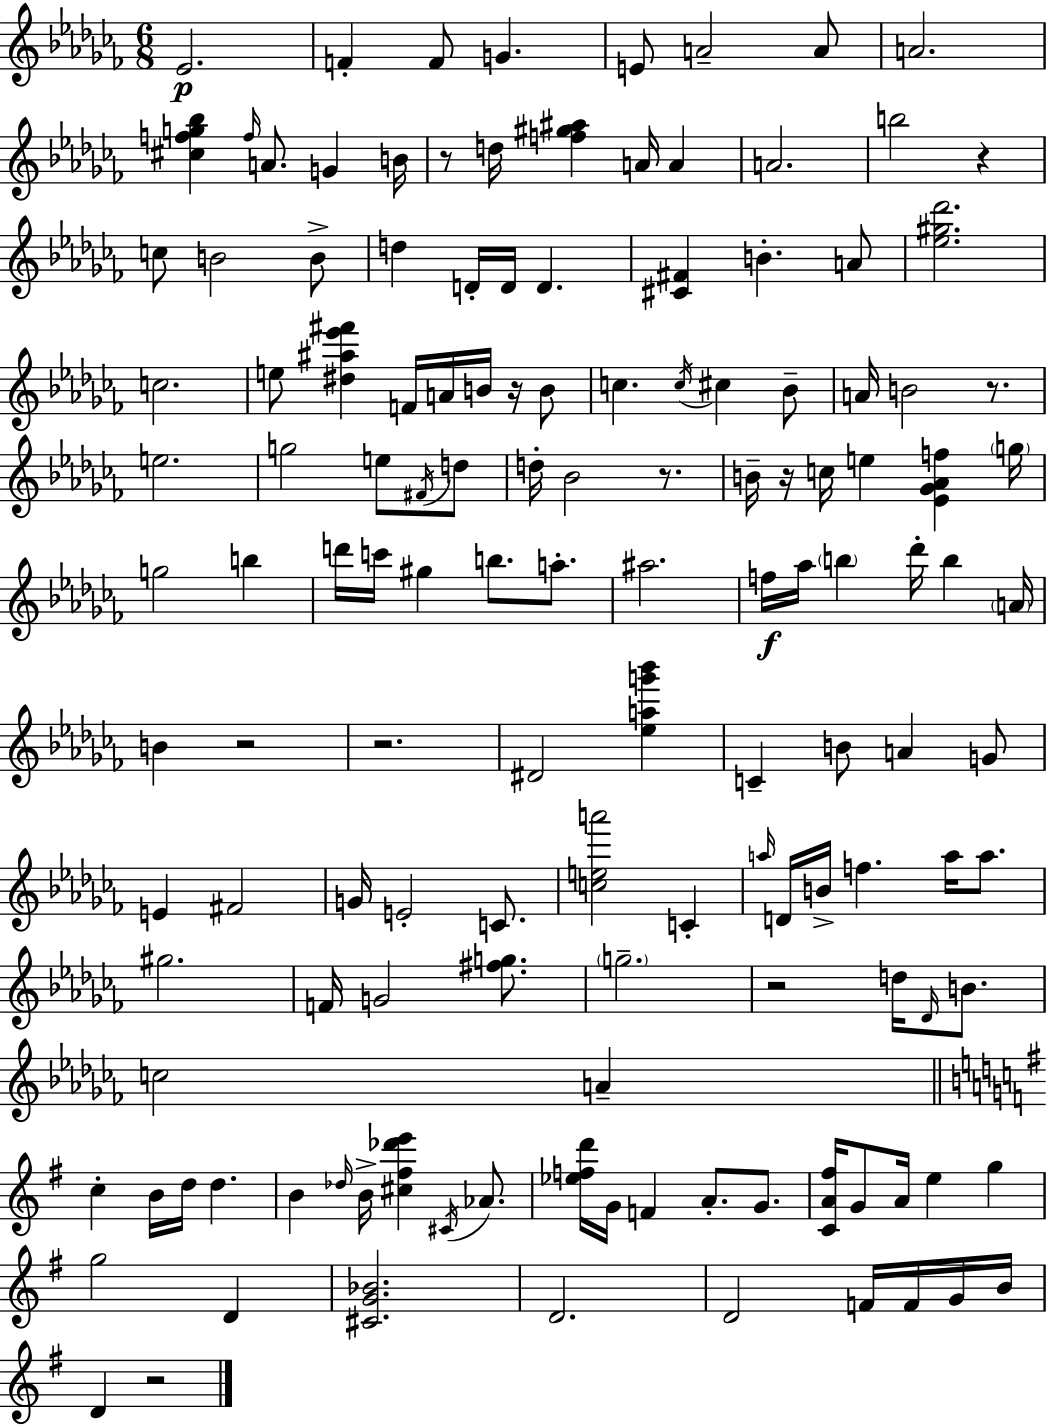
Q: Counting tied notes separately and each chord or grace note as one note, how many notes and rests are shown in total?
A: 139